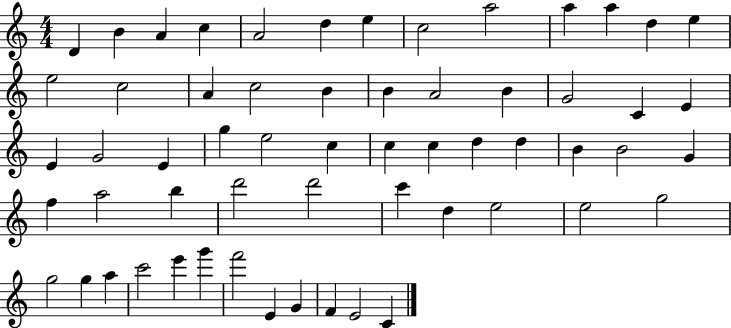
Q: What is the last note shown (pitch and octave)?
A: C4